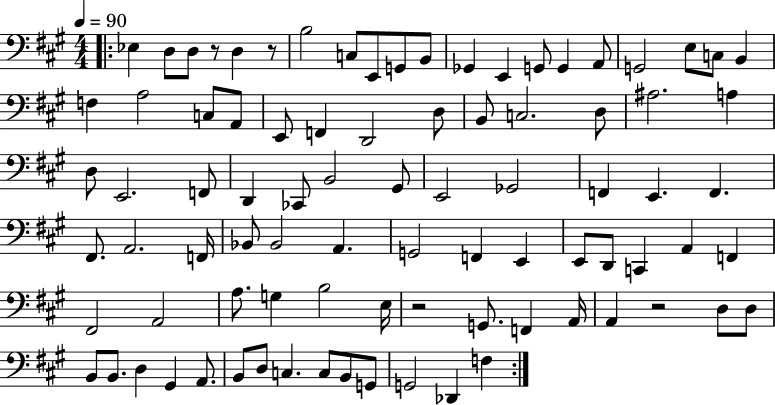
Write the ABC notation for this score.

X:1
T:
M:4/4
L:1/8
Q:1/4=90
K:A clef=bass
|: _E,2 D, D, z D,2 z | B,4 =C, E,, =G,, B,, | _G,,2 E,,2 =G,, =G,,2 A,, | =G,,4 E, =C, B,,2 |
=F,2 A,4 =C, A,, | E,, =F,,2 D,,4 D, | B,, =C,6 D, | ^A,6 =A,2 |
D, E,,6 =F,, | D,,2 _C,, B,,4 G,, | E,,4 _G,,4 | =F,,2 E,,3 =F,,3 |
F,,3/2 A,,6 =F,,/2 | _B,, _B,,4 A,,3 | =G,,4 =F,,2 E,,2 | E,, D,, =C,,2 A,,2 =F,,2 |
F,,4 A,,4 | A,3/2 =G,2 B,4 E,/2 | z4 =G,,3/2 =F,,2 A,,/2 | A,,2 z4 D, D, |
B,, B,,3/2 D,2 G,,2 A,,3/2 | B,, D, =C,3 =C, B,, =G,, | =G,,4 _D,,2 =F,2 :|